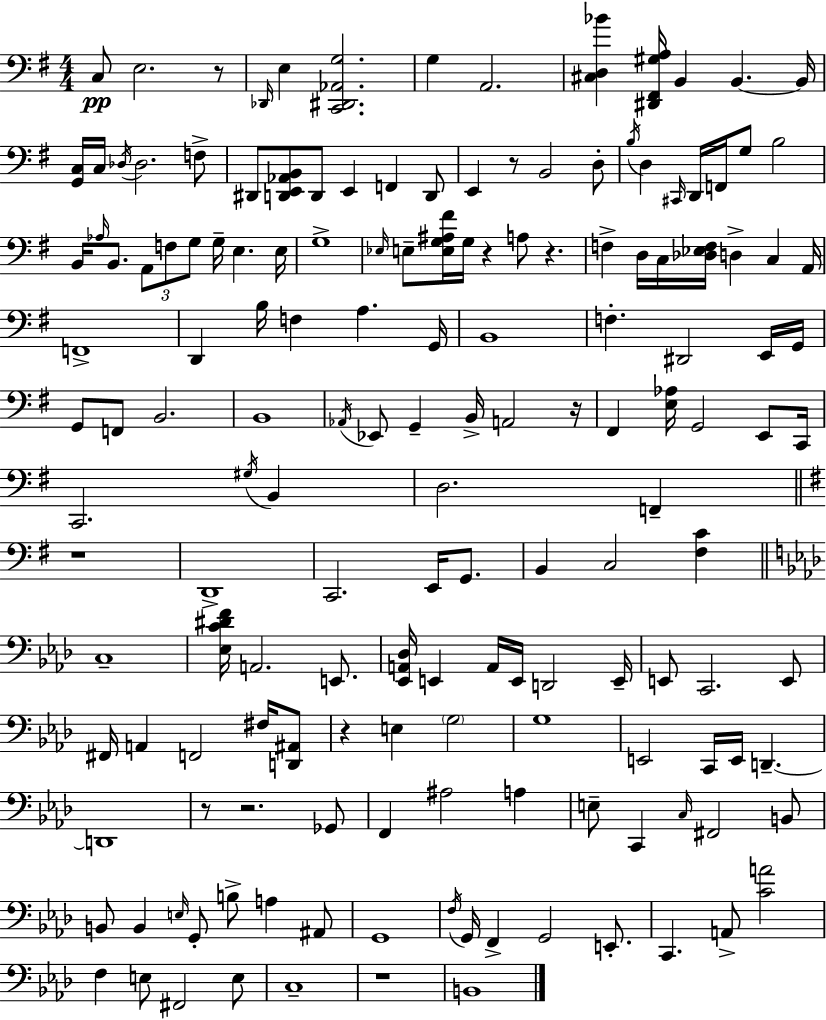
C3/e E3/h. R/e {Db2/s} E3/q [C2,D#2,Ab2,G3]/h. G3/q A2/h. [C#3,D3,Bb4]/q [D#2,F#2,G#3,A3]/s B2/q B2/q. B2/s [G2,C3]/s C3/s {Db3/s} Db3/h. F3/e D#2/e [D2,E2,Ab2,B2]/e D2/e E2/q F2/q D2/e E2/q R/e B2/h D3/e {B3/s} D3/q {C#2/s} D2/s F2/s G3/e B3/h B2/s {Ab3/s} B2/e. 3(A2/e F3/e G3/e) G3/s E3/q. E3/s G3/w {Eb3/s} E3/e [E3,G3,A#3,F#4]/s G3/s R/q A3/e R/q. F3/q D3/s C3/s [Db3,Eb3,F3]/s D3/q C3/q A2/s F2/w D2/q B3/s F3/q A3/q. G2/s B2/w F3/q. D#2/h E2/s G2/s G2/e F2/e B2/h. B2/w {Ab2/s} Eb2/e G2/q B2/s A2/h R/s F#2/q [E3,Ab3]/s G2/h E2/e C2/s C2/h. {G#3/s} B2/q D3/h. F2/q R/w D2/w C2/h. E2/s G2/e. B2/q C3/h [F#3,C4]/q C3/w [Eb3,C4,D#4,F4]/s A2/h. E2/e. [Eb2,A2,Db3]/s E2/q A2/s E2/s D2/h E2/s E2/e C2/h. E2/e F#2/s A2/q F2/h F#3/s [D2,A#2]/e R/q E3/q G3/h G3/w E2/h C2/s E2/s D2/q. D2/w R/e R/h. Gb2/e F2/q A#3/h A3/q E3/e C2/q {C3/s} F#2/h B2/e B2/e B2/q {E3/s} G2/e B3/e A3/q A#2/e G2/w {F3/s} G2/s F2/q G2/h E2/e. C2/q. A2/e [C4,A4]/h F3/q E3/e F#2/h E3/e C3/w R/w B2/w